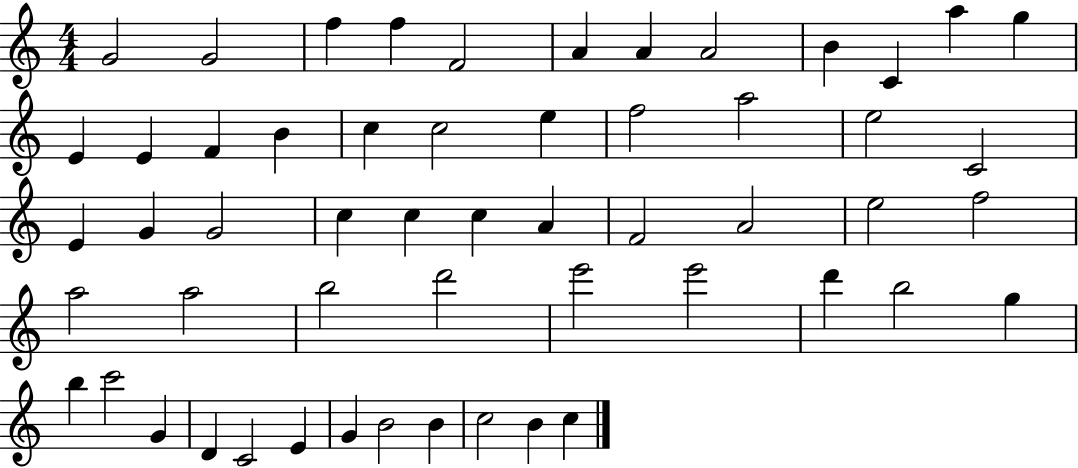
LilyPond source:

{
  \clef treble
  \numericTimeSignature
  \time 4/4
  \key c \major
  g'2 g'2 | f''4 f''4 f'2 | a'4 a'4 a'2 | b'4 c'4 a''4 g''4 | \break e'4 e'4 f'4 b'4 | c''4 c''2 e''4 | f''2 a''2 | e''2 c'2 | \break e'4 g'4 g'2 | c''4 c''4 c''4 a'4 | f'2 a'2 | e''2 f''2 | \break a''2 a''2 | b''2 d'''2 | e'''2 e'''2 | d'''4 b''2 g''4 | \break b''4 c'''2 g'4 | d'4 c'2 e'4 | g'4 b'2 b'4 | c''2 b'4 c''4 | \break \bar "|."
}